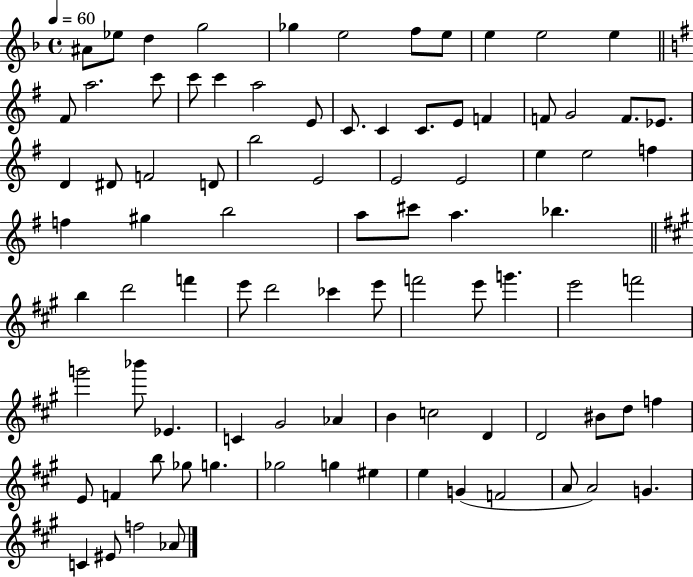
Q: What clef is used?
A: treble